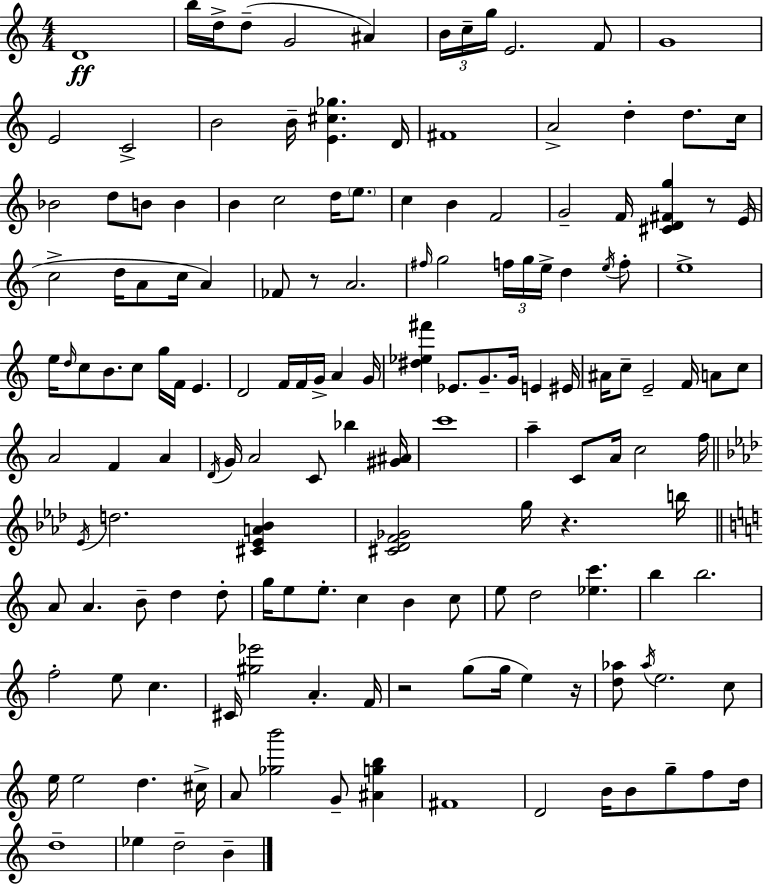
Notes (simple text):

D4/w B5/s D5/s D5/e G4/h A#4/q 3(B4/s C5/s G5/s) E4/h. F4/e G4/w E4/h C4/h B4/h B4/s [E4,C#5,Gb5]/q. D4/s F#4/w A4/h D5/q D5/e. C5/s Bb4/h D5/e B4/e B4/q B4/q C5/h D5/s E5/e. C5/q B4/q F4/h G4/h F4/s [C#4,D4,F#4,G5]/q R/e E4/s C5/h D5/s A4/e C5/s A4/q Fb4/e R/e A4/h. {F#5/s} G5/h 3(F5/s G5/s E5/s) D5/q {E5/s} F5/e E5/w E5/s {D5/s} C5/e B4/e. C5/e G5/s F4/s E4/q. D4/h F4/s F4/s G4/s A4/q G4/s [D#5,Eb5,F#6]/q Eb4/e. G4/e. G4/s E4/q E#4/s A#4/s C5/e E4/h F4/s A4/e C5/e A4/h F4/q A4/q {D4/s} G4/s A4/h C4/e Bb5/q [G#4,A#4]/s C6/w A5/q C4/e A4/s C5/h F5/s {Eb4/s} D5/h. [C#4,Eb4,A4,Bb4]/q [C#4,Db4,F4,Gb4]/h G5/s R/q. B5/s A4/e A4/q. B4/e D5/q D5/e G5/s E5/e E5/e. C5/q B4/q C5/e E5/e D5/h [Eb5,C6]/q. B5/q B5/h. F5/h E5/e C5/q. C#4/s [G#5,Eb6]/h A4/q. F4/s R/h G5/e G5/s E5/q R/s [D5,Ab5]/e {Ab5/s} E5/h. C5/e E5/s E5/h D5/q. C#5/s A4/e [Gb5,B6]/h G4/e [A#4,G5,B5]/q F#4/w D4/h B4/s B4/e G5/e F5/e D5/s D5/w Eb5/q D5/h B4/q